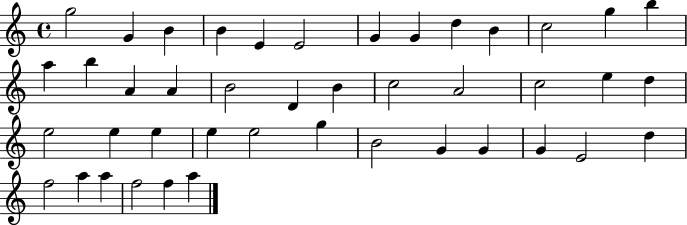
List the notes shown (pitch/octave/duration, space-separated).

G5/h G4/q B4/q B4/q E4/q E4/h G4/q G4/q D5/q B4/q C5/h G5/q B5/q A5/q B5/q A4/q A4/q B4/h D4/q B4/q C5/h A4/h C5/h E5/q D5/q E5/h E5/q E5/q E5/q E5/h G5/q B4/h G4/q G4/q G4/q E4/h D5/q F5/h A5/q A5/q F5/h F5/q A5/q